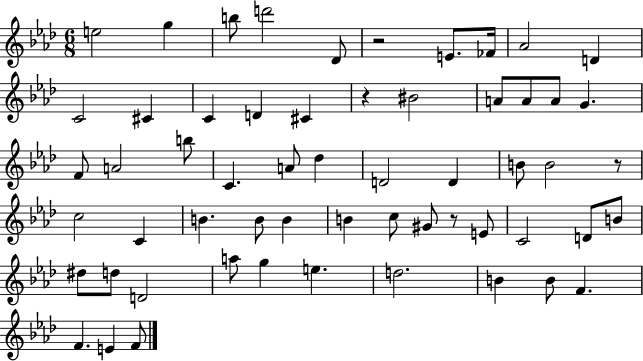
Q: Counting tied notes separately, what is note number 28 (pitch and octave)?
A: B4